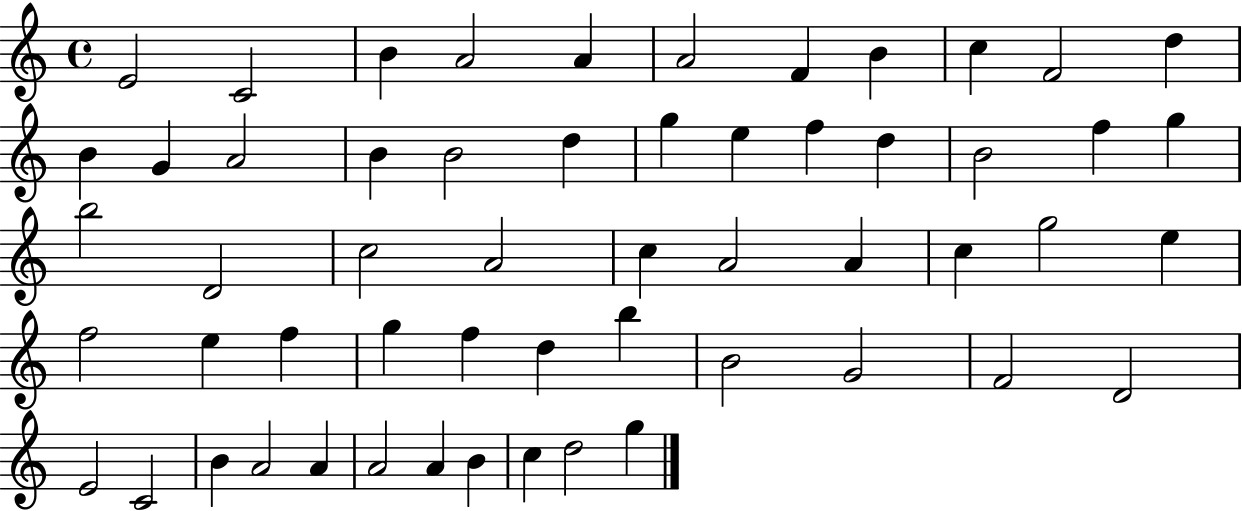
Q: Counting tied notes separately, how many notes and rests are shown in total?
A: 56